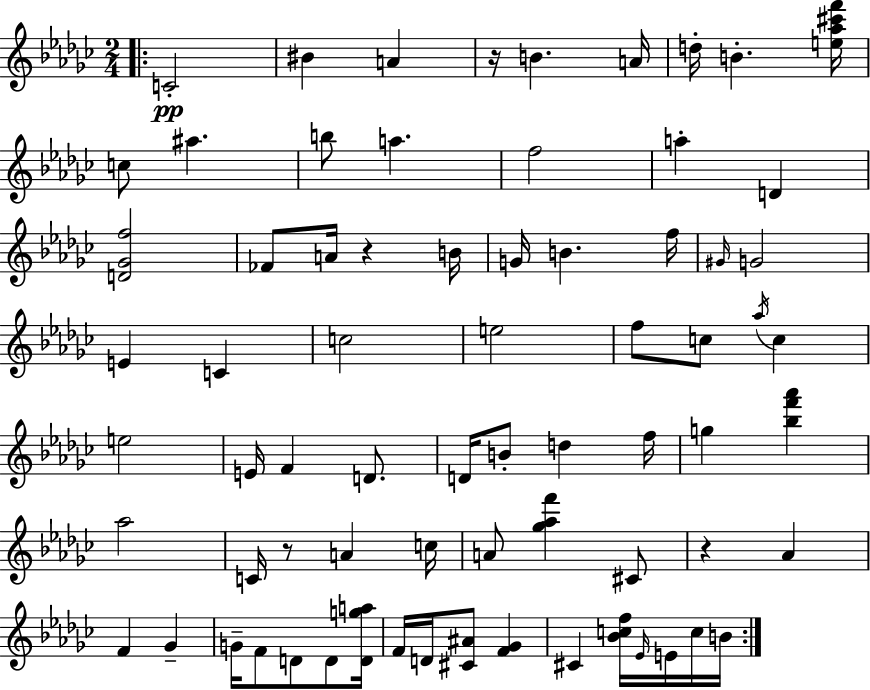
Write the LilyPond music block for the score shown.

{
  \clef treble
  \numericTimeSignature
  \time 2/4
  \key ees \minor
  \repeat volta 2 { \bar ".|:" c'2-.\pp | bis'4 a'4 | r16 b'4. a'16 | d''16-. b'4.-. <e'' aes'' cis''' f'''>16 | \break c''8 ais''4. | b''8 a''4. | f''2 | a''4-. d'4 | \break <d' ges' f''>2 | fes'8 a'16 r4 b'16 | g'16 b'4. f''16 | \grace { gis'16 } g'2 | \break e'4 c'4 | c''2 | e''2 | f''8 c''8 \acciaccatura { aes''16 } c''4 | \break e''2 | e'16 f'4 d'8. | d'16 b'8-. d''4 f''16 | g''4 <bes'' f''' aes'''>4 | \break aes''2 | c'16 r8 a'4 c''16 | a'8 <ges'' aes'' f'''>4 cis'8 | r4 aes'4 | \break f'4 ges'4-- | g'16-- f'8 d'8 d'8 <d' g'' a''>16 | f'16 d'16 <cis' ais'>8 <f' ges'>4 | cis'4 <bes' c'' f''>16 \grace { ees'16 } e'16 c''16 b'16 | \break }
}